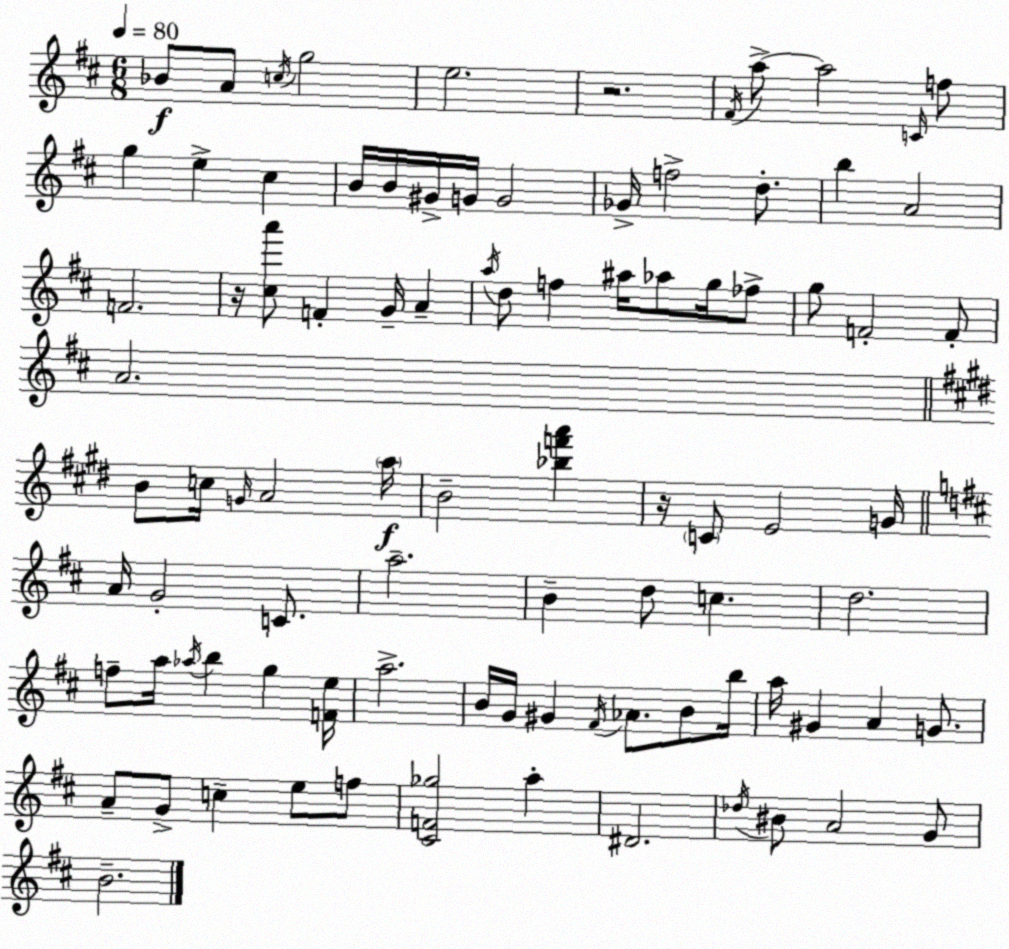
X:1
T:
M:6/8
L:1/8
Q:1/4=80
K:D
!f!_B A {/=c/2} g4 | e6 | z6 | {/F/2} !accent!a- a4 {=C/2} =f |
g2 !accent!e2 c2 | B/2 B/2 !accent!^G/2 =G/2 =G4 | !accent!_G/2 !accent!=f4 .d3/2 | b2 A4 |
=F6 | z/2 [ca'] .=F2 !tenuto!G/2 !tenuto!A2 | {/a/2} d =f2 ^a/2 _a g/2 !accent!_f | g .=F4 .=F |
A6 ||
K:E
B =c/2 {=G/2} A4 !f!a/2 | !tenuto!B4 [_b=f'a']2 | z/2 =C E4 =G/2 ||
K:D
A/2 .G4 =C3/2 | !tenuto!a6 | !tenuto!B2 d =c3 | d6 |
!tenuto!=f a/2 {/_a/2} b2 g2 [=Fe]/2 | !accent!a6 | B/2 G/2 ^G2 {/F/2} _A3/2 B b/2 | a/2 ^G2 A2 =G3/2 |
!tenuto!A !accent!G !tenuto!=c2 e =f | [C=F_g]4 .a2 | ^D6 | {/_d/2} ^B A4 G |
!tenuto!B6 |]